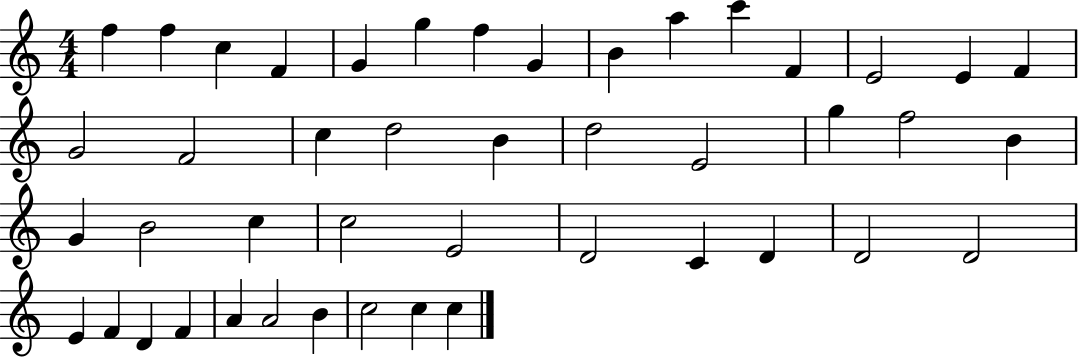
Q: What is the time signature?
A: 4/4